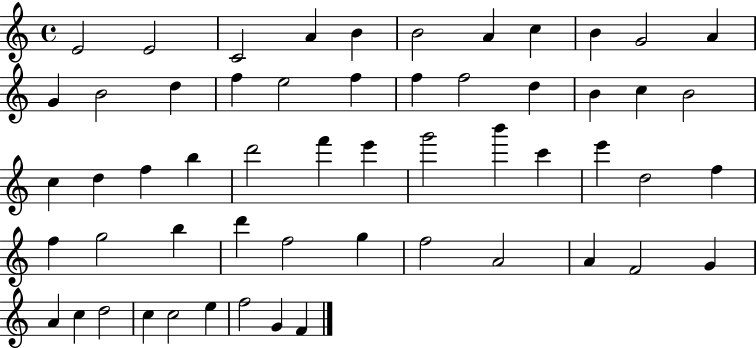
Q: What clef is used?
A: treble